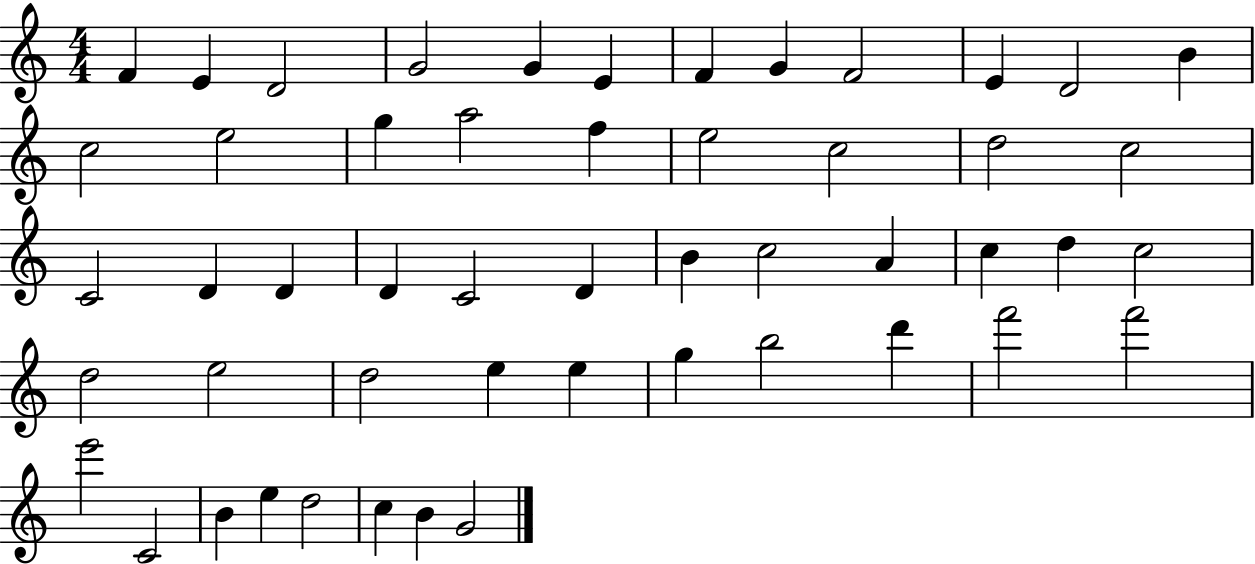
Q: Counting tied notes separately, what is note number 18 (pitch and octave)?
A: E5